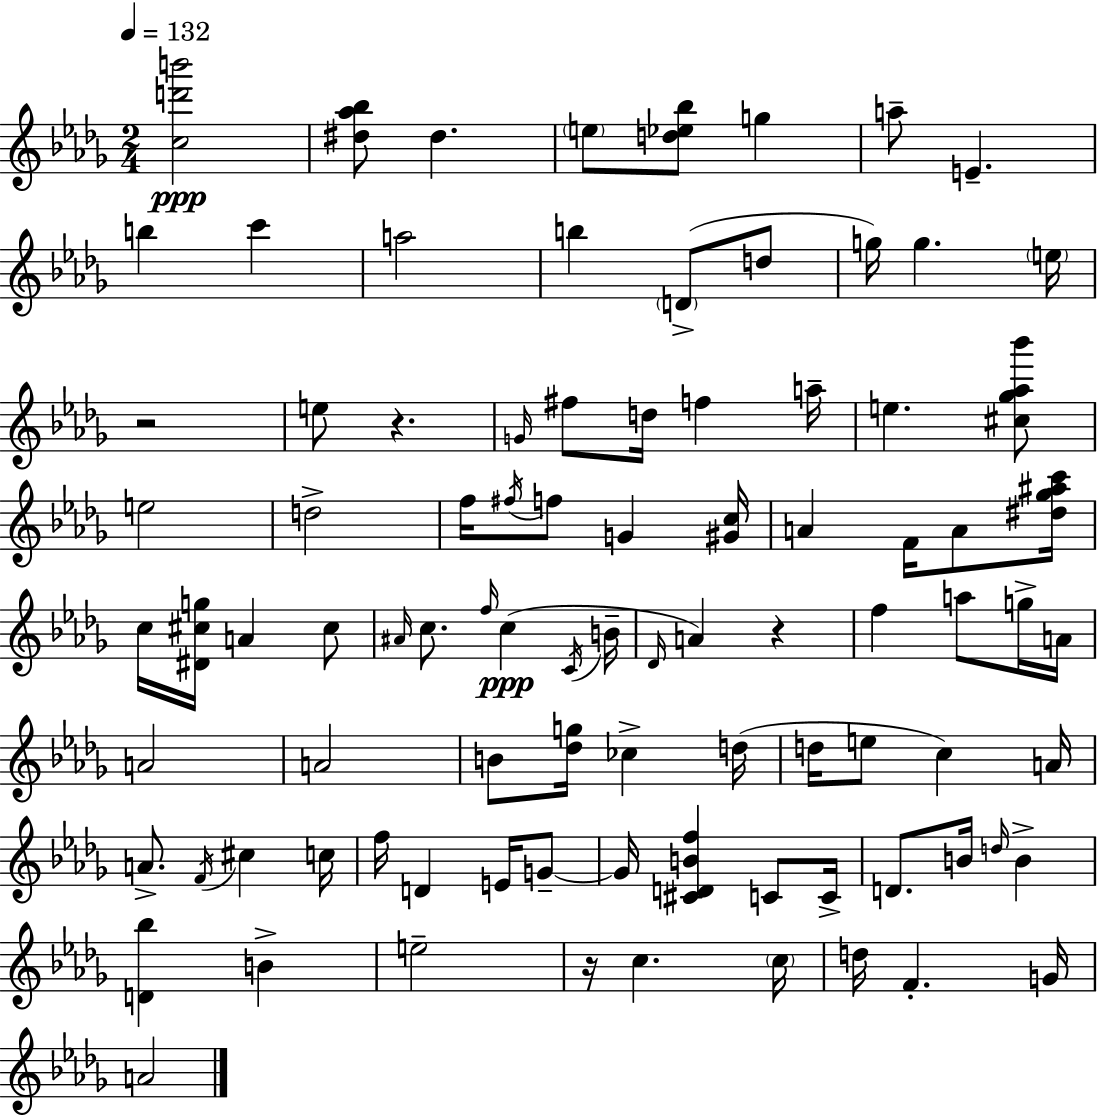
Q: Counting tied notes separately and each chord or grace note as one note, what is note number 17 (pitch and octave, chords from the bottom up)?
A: E5